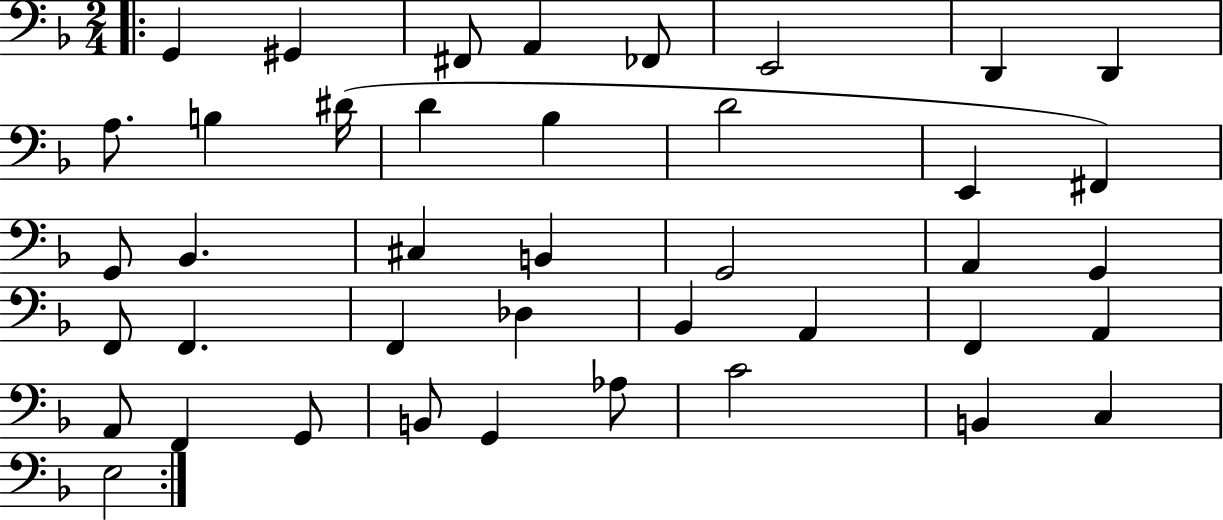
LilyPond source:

{
  \clef bass
  \numericTimeSignature
  \time 2/4
  \key f \major
  \repeat volta 2 { \bar ".|:" g,4 gis,4 | fis,8 a,4 fes,8 | e,2 | d,4 d,4 | \break a8. b4 dis'16( | d'4 bes4 | d'2 | e,4 fis,4) | \break g,8 bes,4. | cis4 b,4 | g,2 | a,4 g,4 | \break f,8 f,4. | f,4 des4 | bes,4 a,4 | f,4 a,4 | \break a,8 f,4 g,8 | b,8 g,4 aes8 | c'2 | b,4 c4 | \break e2 | }
}